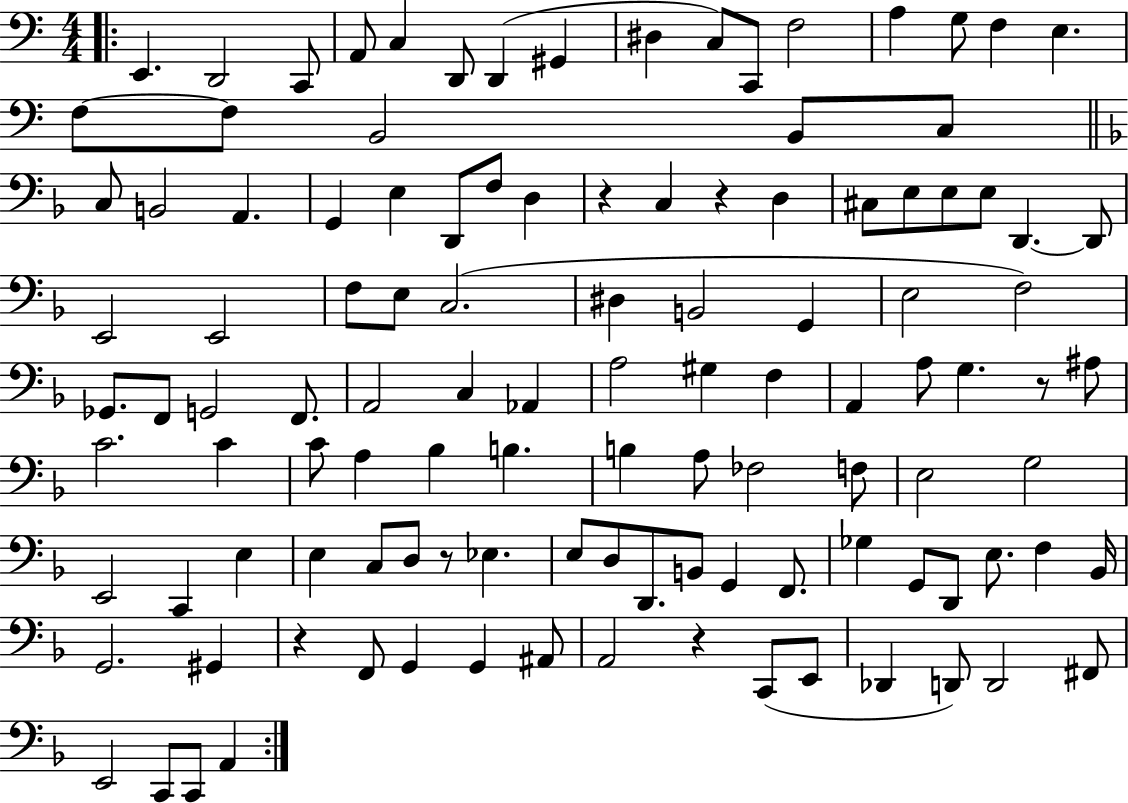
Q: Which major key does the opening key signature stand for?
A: C major